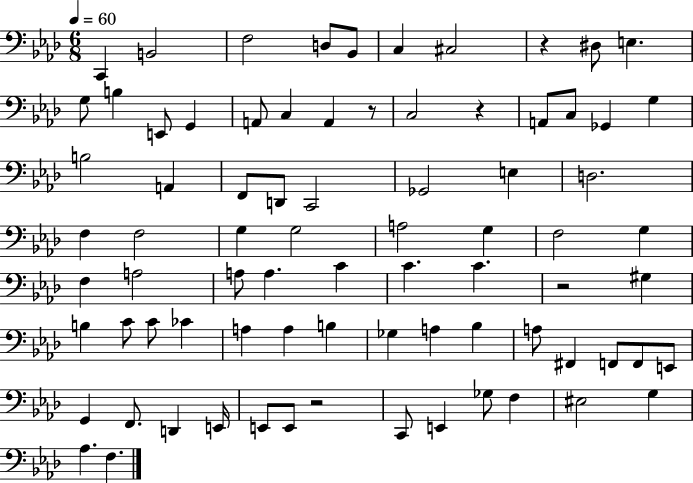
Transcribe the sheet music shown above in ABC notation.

X:1
T:
M:6/8
L:1/8
Q:1/4=60
K:Ab clef=bass
C,,2 =B,,4 | F,4 =D, B,, | C,2 ^C,4 | z2 ^D, =E,3 |
G, =B,2 =E,, G,,2 | =A,, C,2 =A,,2 z | C,4 z2 | =A,, C, _G,,2 =G,2 |
=B,4 =A,,2 | F,, =D,, C,,4 | _G,,4 =E,2 | =D,6 |
F,2 F,4 | G,2 G,4 | =A,4 G,2 | F,4 G,2 |
F,2 =A,4 | =A, =A,3 C2 | C3 C3 | z4 ^G,2 |
=B,2 C C _C2 | =A,2 =A,2 =B,2 | _G,2 =A,2 B,2 | =A, ^F,,2 =F,, =F,, =E,, |
G,,2 F,,3/2 =D,,2 =E,,/2 | =E,, =E,, z4 | C,, =E,,2 _G, F,2 | ^E,4 G,2 |
A,3 F,3 |]